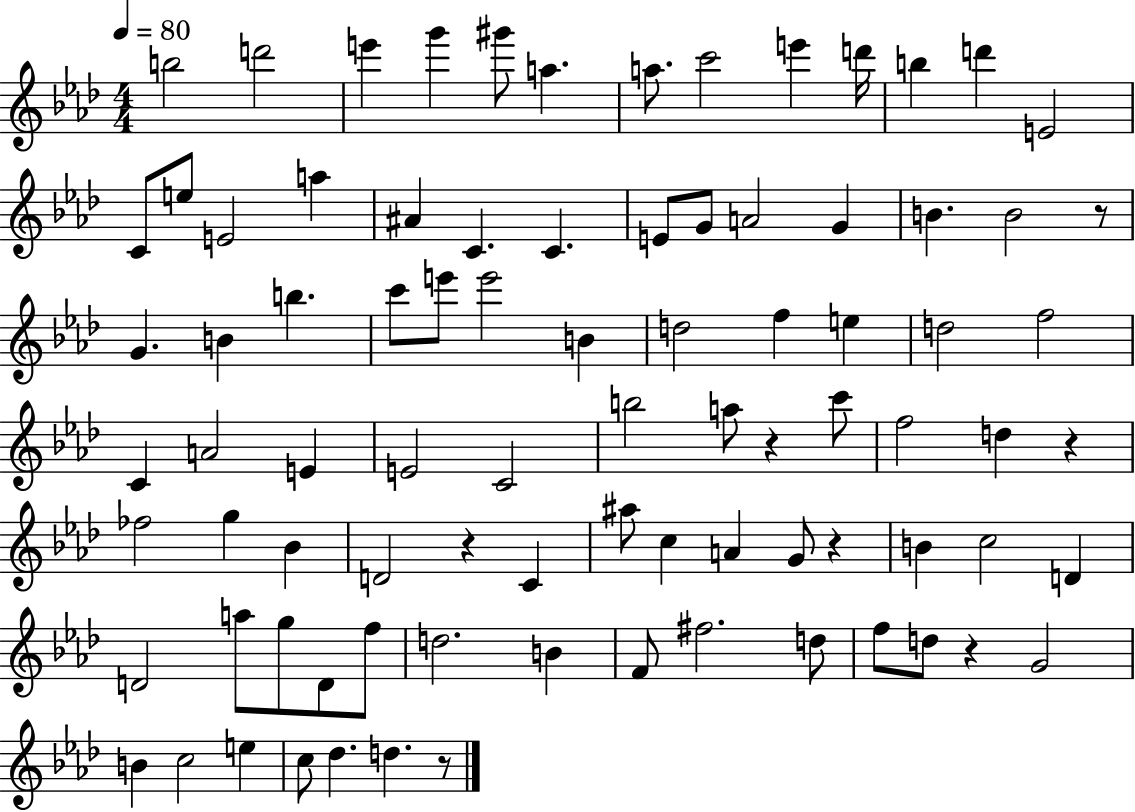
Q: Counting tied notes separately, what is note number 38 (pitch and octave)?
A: F5